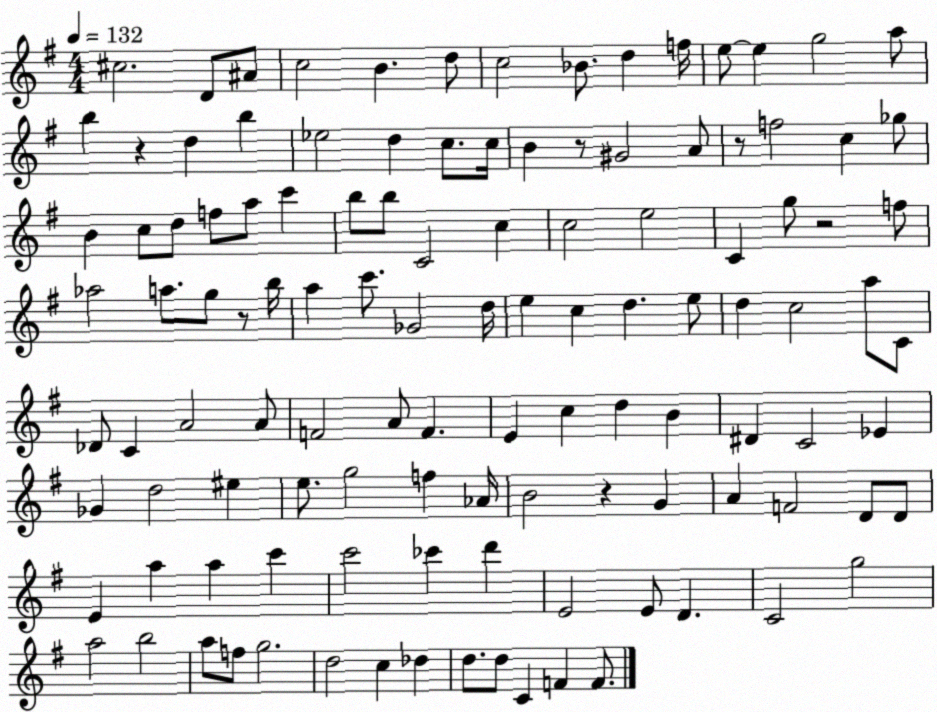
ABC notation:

X:1
T:
M:4/4
L:1/8
Q:1/4=132
K:G
^c6 D ^A | c4 B3 d | c4 _B3/2 d2 =f/2 | e- e2 g4 a |
b2 z2 d2 b2 | _e4 d2 c3/2 c/2 | B2 z ^G4 A | z =f4 c2 _g |
B2 c d =f a c'2 | b b C4 c2 | c4 e4 | C2 g z4 =f |
_a4 =a3/2 g z b/2 | a2 c'3/2 _G4 d/2 | e2 c2 d3 e | d2 c4 a C |
_D C2 A4 A | =F4 A =F3 | E2 c2 d2 B2 | ^D2 C4 _E2 |
_G2 d4 ^e2 | e3/2 g4 =f2 _A/2 | B4 z2 G2 | A2 =F4 D D |
E2 a2 a2 c'2 | c'4 _c'2 d'2 | E4 E D3 | C4 g4 |
a4 b4 | a =f g6 | d4 c2 _d2 | d3/2 d C2 =F2 =F3/2 |]